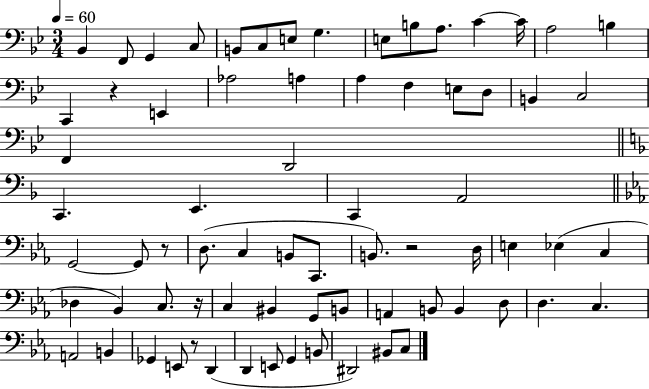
X:1
T:
M:3/4
L:1/8
Q:1/4=60
K:Bb clef=bass
B,,2 F,, G,,2 C, | =B,, C, =E, G,3 | =E, =B, A,3/2 C2- C/2 | A,4 =B,2 |
C,,2 z2 =E,,2 | _A,4 =A,2 | A,2 F,2 =E, D, | =B,,2 C,4 |
F,,2 D,,4 ||
K:Dm clef=bass
C,,3 E,,3 | C,,2 A,,4 ||
K:Cm clef=bass
G,,4- G,, z | (D,3/2 C,2 =B,, C,,3/2 | =B,,3/2) z4 D,/2 | =E,2 (_E,2 C,2 |
_D,2 B,,2) C,3/2 z/2 | C,2 ^B,,2 G,, =B,, | =A,,2 =B,, =B,,2 D, | D,3 C,3 |
=A,,4 =B,,2 | _G,,2 =E,, z (D,,2 | D,,2 =E,, G,,2 =B,, | ^D,,4) ^B,, C, |]